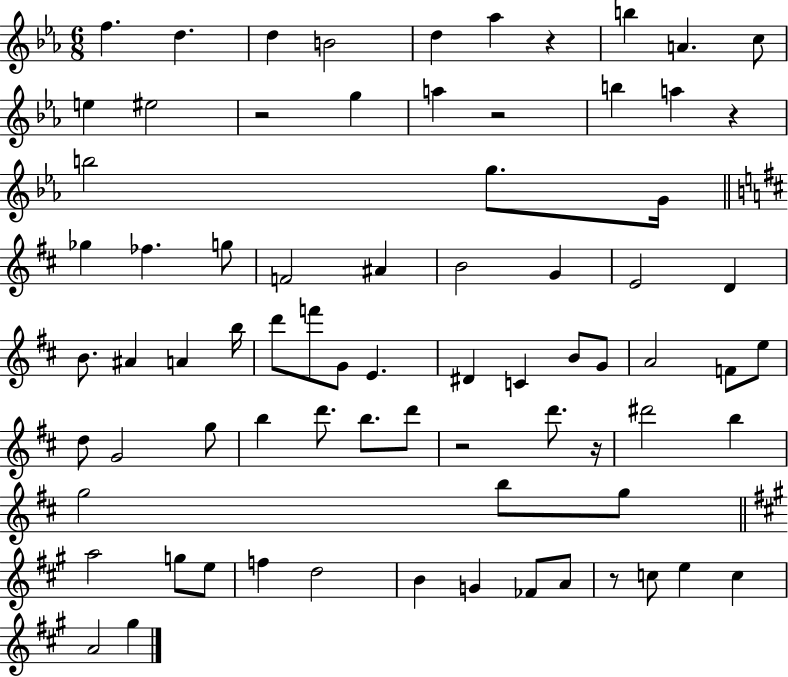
{
  \clef treble
  \numericTimeSignature
  \time 6/8
  \key ees \major
  f''4. d''4. | d''4 b'2 | d''4 aes''4 r4 | b''4 a'4. c''8 | \break e''4 eis''2 | r2 g''4 | a''4 r2 | b''4 a''4 r4 | \break b''2 g''8. g'16 | \bar "||" \break \key d \major ges''4 fes''4. g''8 | f'2 ais'4 | b'2 g'4 | e'2 d'4 | \break b'8. ais'4 a'4 b''16 | d'''8 f'''8 g'8 e'4. | dis'4 c'4 b'8 g'8 | a'2 f'8 e''8 | \break d''8 g'2 g''8 | b''4 d'''8. b''8. d'''8 | r2 d'''8. r16 | dis'''2 b''4 | \break g''2 b''8 g''8 | \bar "||" \break \key a \major a''2 g''8 e''8 | f''4 d''2 | b'4 g'4 fes'8 a'8 | r8 c''8 e''4 c''4 | \break a'2 gis''4 | \bar "|."
}